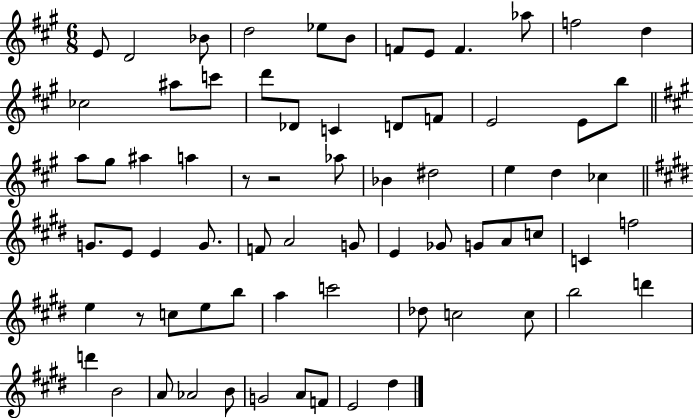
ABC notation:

X:1
T:
M:6/8
L:1/8
K:A
E D4 _B | d4 _e B | =F E =F3 _a | =f4 d2 |
_c4 ^a =c' | d' _D =C2 =D =F | E4 E b ||
K:A
a g ^a2 =a2 | z z4 _a | _B2 ^d4 | e2 d2 _c2 ||
K:E
=G3/2 E E2 =G3/2 | =F A4 =G | E2 _G =G A =c | =C2 =f4 |
e2 z =c e b | a2 =c'4 | _d =c4 =c | b4 =d'2 |
=d'2 B4 | A _A4 B | =G4 A =F | E4 d2 |]